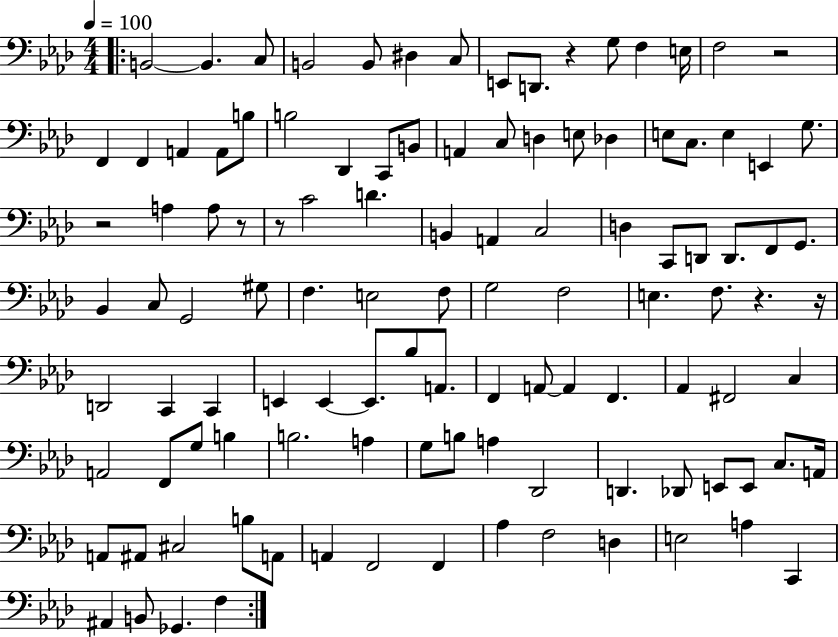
X:1
T:
M:4/4
L:1/8
Q:1/4=100
K:Ab clef=bass
|: =B,,4- =B,,3 C, | =B,,4 =B,, ^D,2 C, | =E,, =D,,3/2 z2 G, F,2 =E,/2 | F,4 z4 |
F,,2 F,,2 =A,,2 =A,, =B, | =B,4 D,,2 C,, =B,, | =A,,2 C, =D,2 =E, _D,2 | =E, C,3/2 =E,2 =E,,2 G,3/2 |
z4 =A,2 =A, z | z C4 =D3 | =B,,2 =A,,2 C,4 | =D,2 C,, =D,, =D,,3/2 F,, G,,3/2 |
B,,2 C, G,,4 ^G, | F,3 =E,4 F, | G,4 F,4 | =E,3 F,3/2 z3 z/2 |
=D,,4 C,,2 C,,2 | =E,,2 =E,,2- =E,,3/2 B, =A,,3/2 | F,,2 =A,,- =A,,2 F,,3 | A,,2 ^F,,4 C,2 |
=A,,4 F,, G, =B,2 | =B,6 =A,2 | G, =B, =A,2 D,,4 | =D,,3 _D,, =E,, =E,, C,3/2 =A,,/2 |
=A,, ^A,, ^C,4 =B, =A,, | =A,,2 F,,4 F,,2 | A,2 F,4 =D,2 | =E,4 =A,2 C,,2 |
^A,,2 =B,, _G,,3 F,2 :|